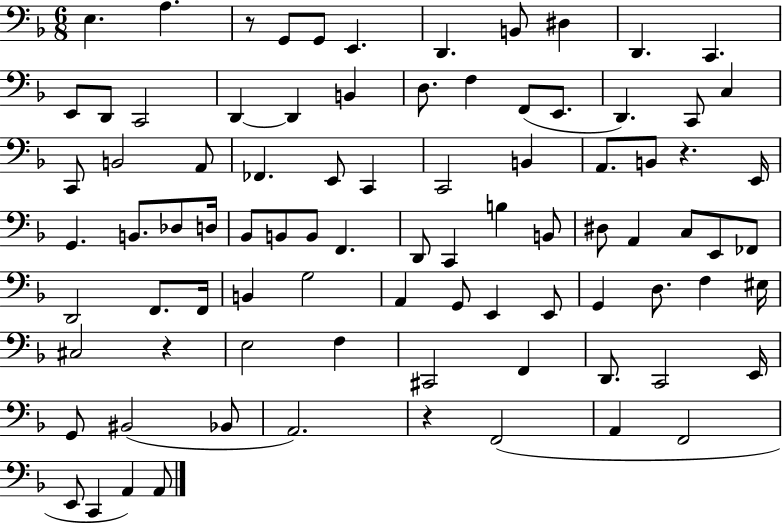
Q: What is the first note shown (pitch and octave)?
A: E3